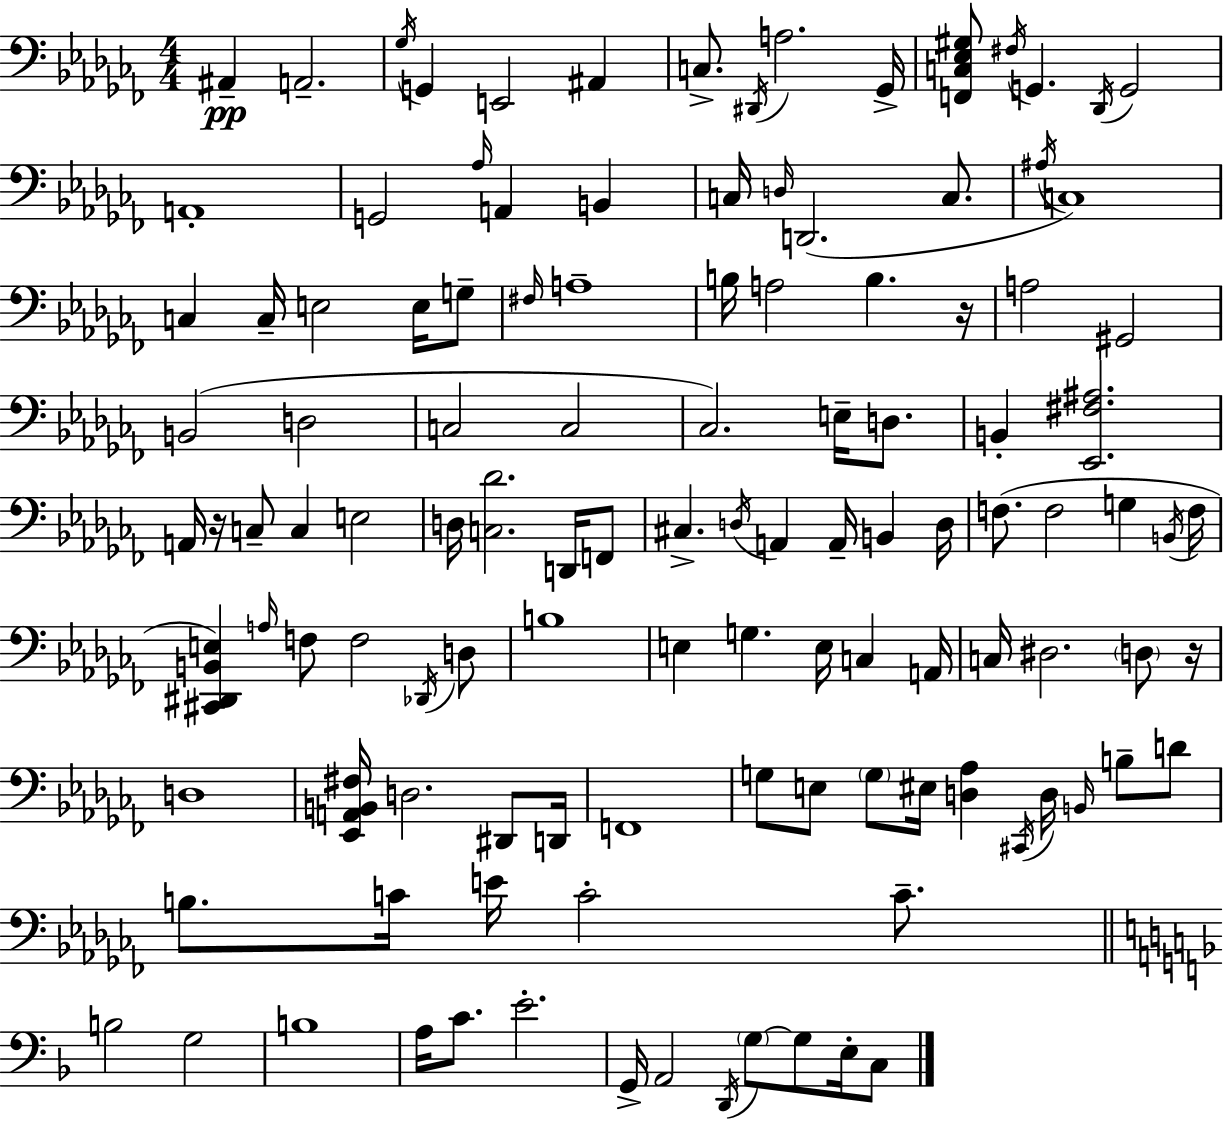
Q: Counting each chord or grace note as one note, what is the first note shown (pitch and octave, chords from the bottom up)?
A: A#2